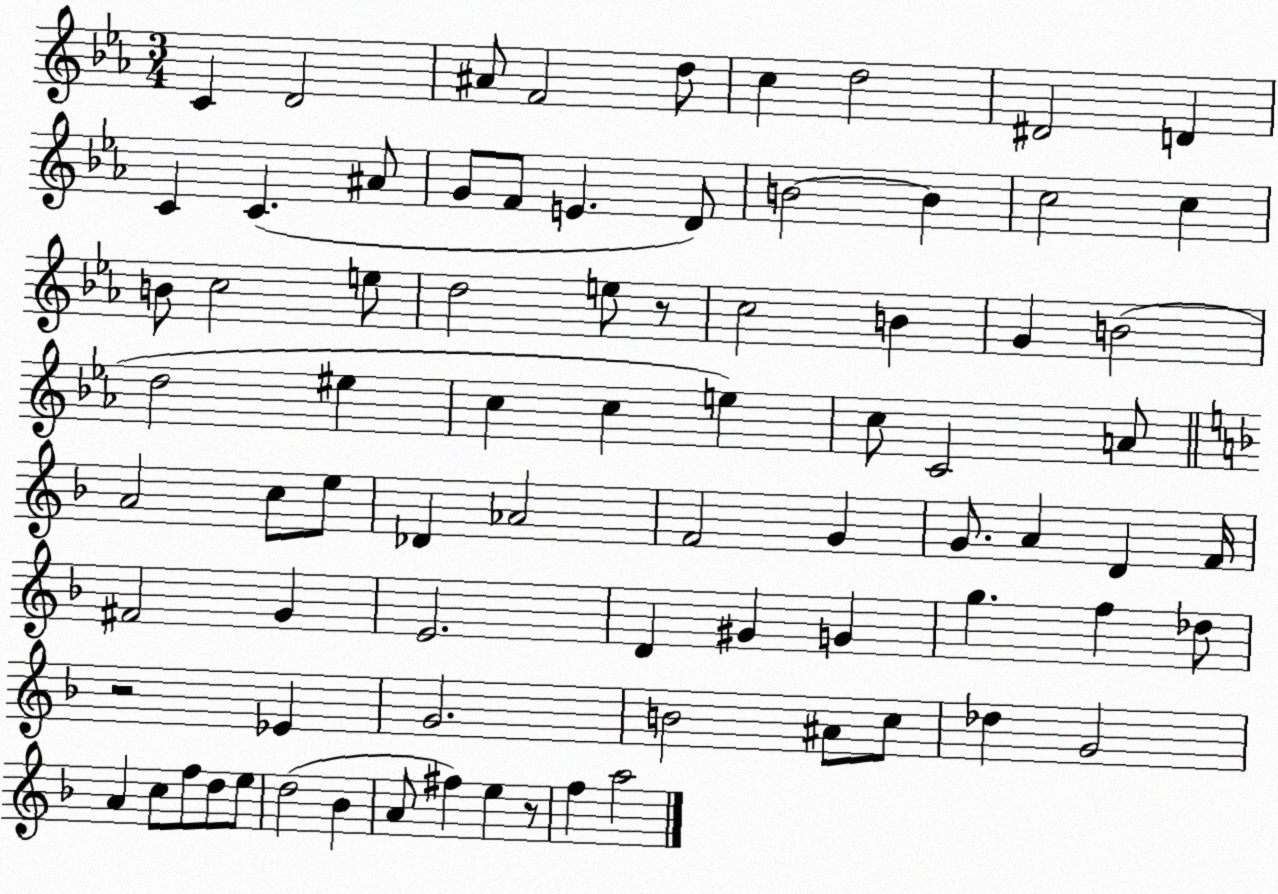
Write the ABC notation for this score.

X:1
T:
M:3/4
L:1/8
K:Eb
C2 D4 | ^A F4 d | c2 d4 | ^D4 =D2 |
C2 (C3 ^A | G F =E3 D) | =B4- =B2 | c4 c2 |
=B c4 =e | d4 =e z | c4 =B2 | G2 (=B4 |
d4 ^e2 | c2 c2 =e2) | c C4 =A ||
K:F
A4 c e | _D2 _A4 | F4 G2 | G3/2 A2 D2 F/2 |
^F4 G2 | E6 | D2 ^G2 =G2 | g3 f2 _d |
z4 _E2 | G6 | =B4 ^A c | _d2 G4 |
A2 c f d e | (d4 B2 | A ^f2) e2 z | f2 a4 |]